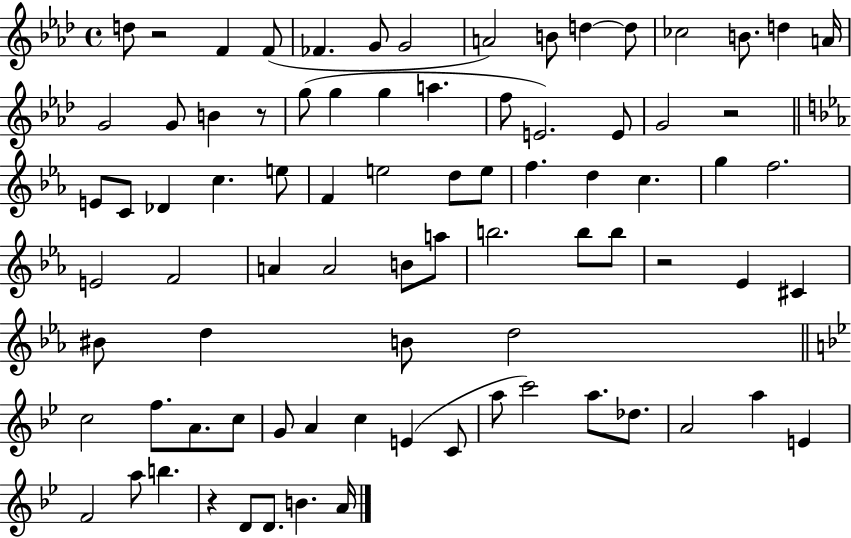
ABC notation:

X:1
T:
M:C
L:1/8
K:Ab
=d z4 F2 (F | _F3 G G4 | =A4) =B =d2- =d | _c4 =B3/2 =d2 =A/2 |
G4 G =B2 z | (g g2 g2 =a3 | f =E6) =E | G4 z4 ||
K:Eb
=E C _D2 c3 =e | F2 =e4 d =e | f3 d2 c3 | g2 f6 |
=E4 F4 | =A2 =A4 =B =a | =b6 =b =b | z4 E2 ^C2 |
^B d2 =B d4 ||
K:Bb
c4 f3/2 A3/2 c | G A2 c2 (=E2 C | a c'4) a3/2 _d3/2 | A4 a2 =E2 |
F4 a =b3 | z2 D D3/2 =B3 A/2 |]